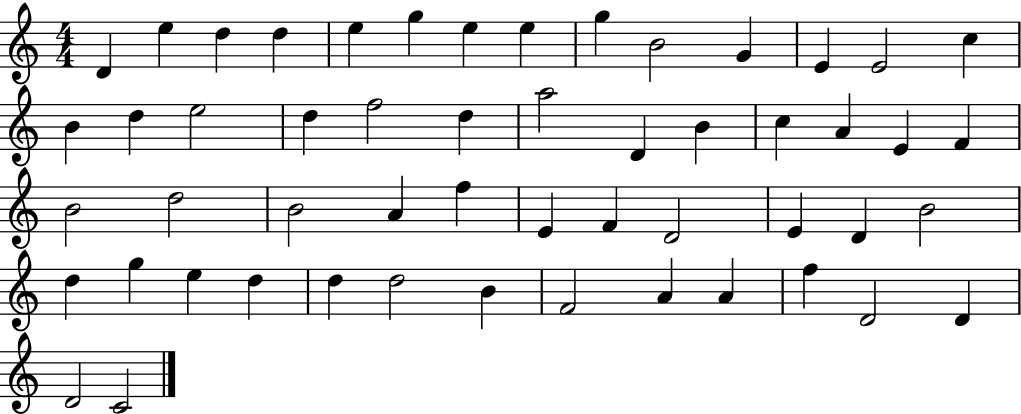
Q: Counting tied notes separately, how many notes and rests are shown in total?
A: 53